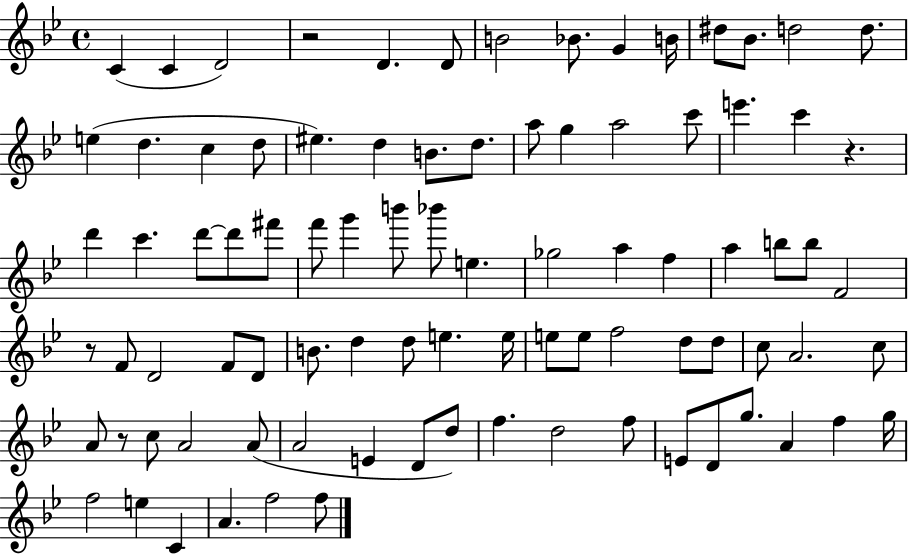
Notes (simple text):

C4/q C4/q D4/h R/h D4/q. D4/e B4/h Bb4/e. G4/q B4/s D#5/e Bb4/e. D5/h D5/e. E5/q D5/q. C5/q D5/e E#5/q. D5/q B4/e. D5/e. A5/e G5/q A5/h C6/e E6/q. C6/q R/q. D6/q C6/q. D6/e D6/e F#6/e F6/e G6/q B6/e Bb6/e E5/q. Gb5/h A5/q F5/q A5/q B5/e B5/e F4/h R/e F4/e D4/h F4/e D4/e B4/e. D5/q D5/e E5/q. E5/s E5/e E5/e F5/h D5/e D5/e C5/e A4/h. C5/e A4/e R/e C5/e A4/h A4/e A4/h E4/q D4/e D5/e F5/q. D5/h F5/e E4/e D4/e G5/e. A4/q F5/q G5/s F5/h E5/q C4/q A4/q. F5/h F5/e